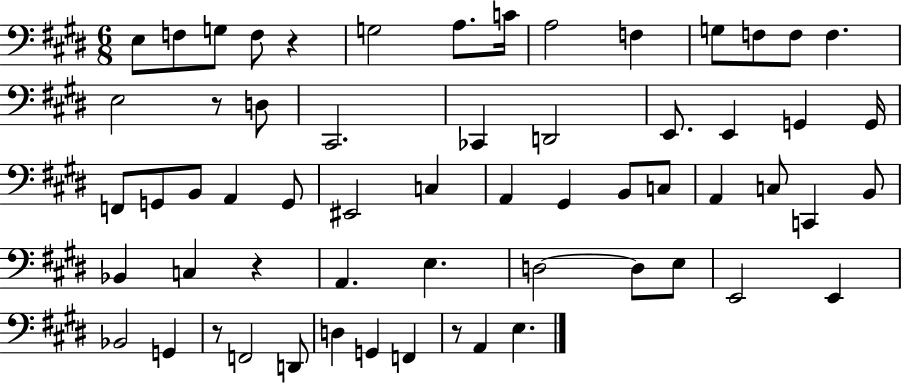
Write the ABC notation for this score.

X:1
T:
M:6/8
L:1/8
K:E clef=bass
E, =F, =G, =F, z2 | =G,4 A,3/2 =C/2 | A,4 =F,2 | =G, =F, =F, =F,3 |
E,4 z =D, | C,,6 | _C,,2 =D,,4 | E,,3/2 E,,2 =G,,2 =G,,/2 |
=F,, =G,, B,, A,,2 =G,, | ^E,,4 =C,2 | A,,2 G,,2 B,, =C, | A,,2 =C, =C,,2 B,, |
_B,,2 =C,2 z2 | A,,3 E,3 | =D,4- =D, E, | E,,4 E,,2 |
_B,,4 =G,,2 | z =F,,4 =D,, | =D,2 =G,,2 =F,,2 | z A,,2 E,3 |]